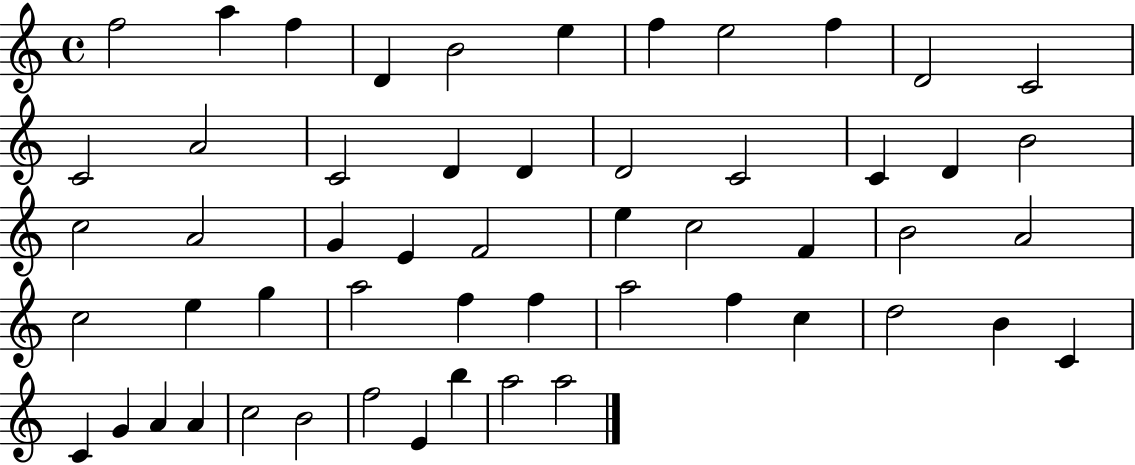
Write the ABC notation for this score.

X:1
T:
M:C
L:1/8
K:C
f4 a2 f2 | D2 B4 e2 | f2 e4 f2 | D4 C4 |
C4 A4 | C4 D2 D2 | D4 C4 | C2 D2 B4 |
c4 A4 | G2 E2 F4 | e2 c4 F2 | B4 A4 |
c4 e2 g2 | a4 f2 f2 | a4 f2 c2 | d4 B2 C2 |
C2 G2 A2 A2 | c4 B4 | f4 E2 b2 | a4 a4 |]